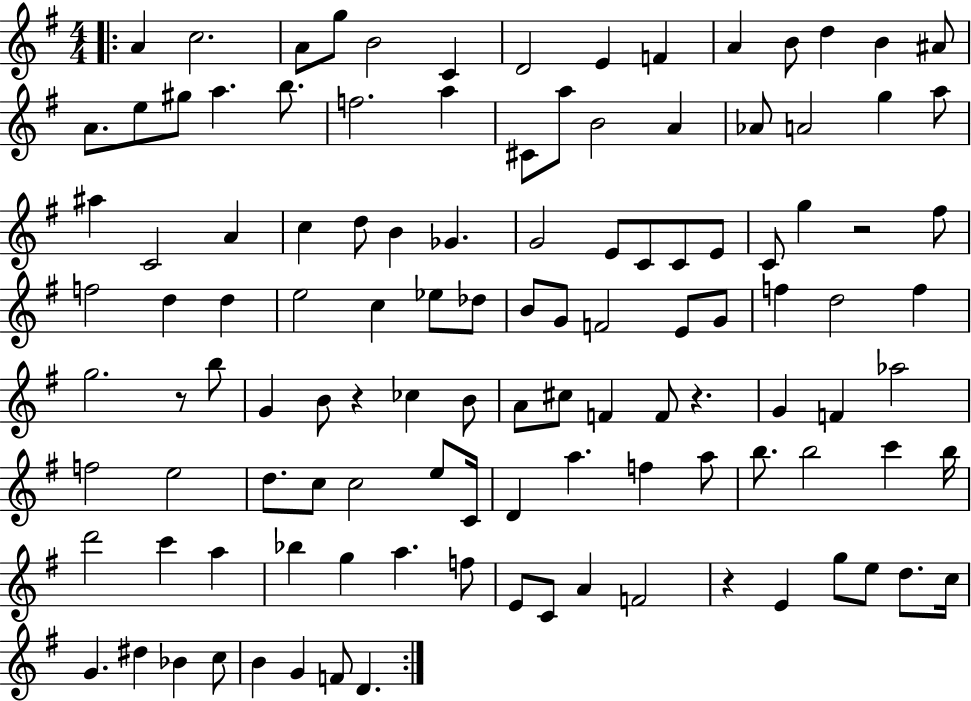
{
  \clef treble
  \numericTimeSignature
  \time 4/4
  \key g \major
  \repeat volta 2 { \bar ".|:" a'4 c''2. | a'8 g''8 b'2 c'4 | d'2 e'4 f'4 | a'4 b'8 d''4 b'4 ais'8 | \break a'8. e''8 gis''8 a''4. b''8. | f''2. a''4 | cis'8 a''8 b'2 a'4 | aes'8 a'2 g''4 a''8 | \break ais''4 c'2 a'4 | c''4 d''8 b'4 ges'4. | g'2 e'8 c'8 c'8 e'8 | c'8 g''4 r2 fis''8 | \break f''2 d''4 d''4 | e''2 c''4 ees''8 des''8 | b'8 g'8 f'2 e'8 g'8 | f''4 d''2 f''4 | \break g''2. r8 b''8 | g'4 b'8 r4 ces''4 b'8 | a'8 cis''8 f'4 f'8 r4. | g'4 f'4 aes''2 | \break f''2 e''2 | d''8. c''8 c''2 e''8 c'16 | d'4 a''4. f''4 a''8 | b''8. b''2 c'''4 b''16 | \break d'''2 c'''4 a''4 | bes''4 g''4 a''4. f''8 | e'8 c'8 a'4 f'2 | r4 e'4 g''8 e''8 d''8. c''16 | \break g'4. dis''4 bes'4 c''8 | b'4 g'4 f'8 d'4. | }
}